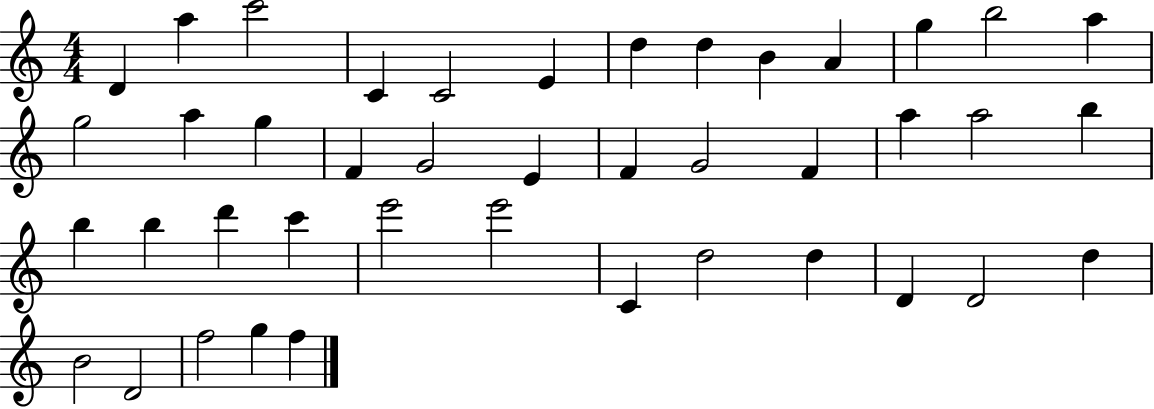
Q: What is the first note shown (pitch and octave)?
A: D4